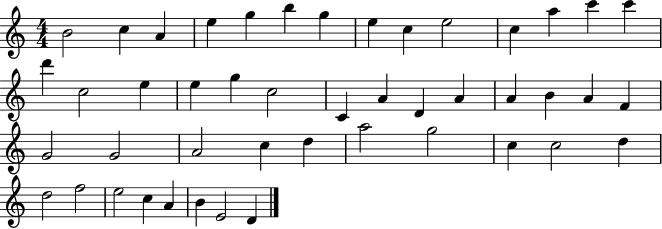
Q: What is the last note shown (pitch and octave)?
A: D4